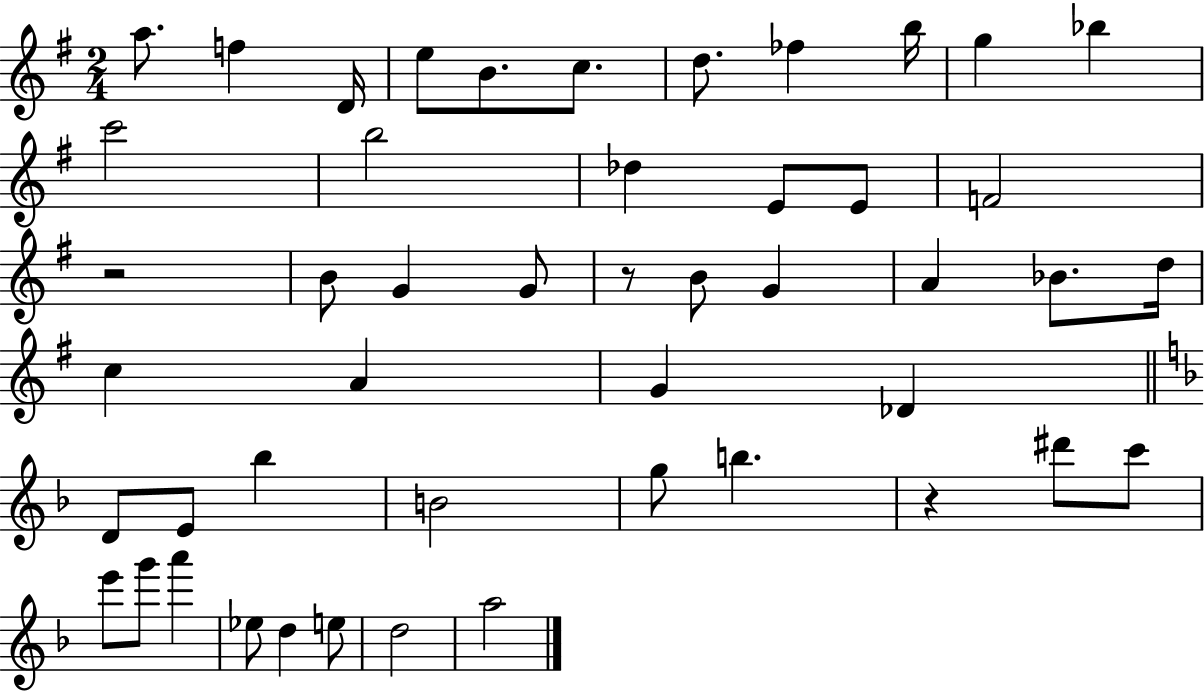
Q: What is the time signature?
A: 2/4